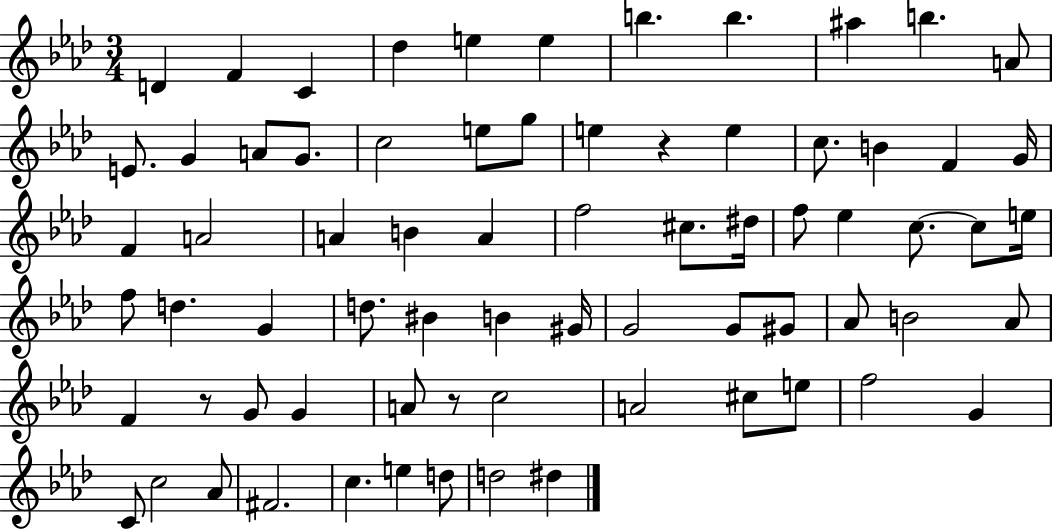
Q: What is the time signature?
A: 3/4